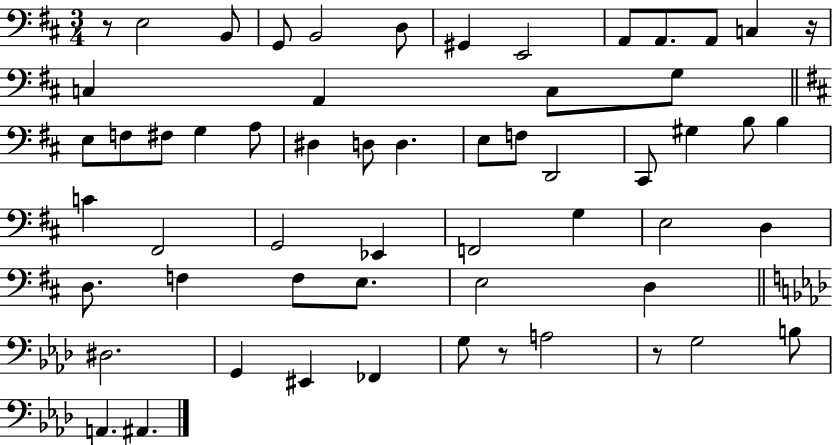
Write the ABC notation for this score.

X:1
T:
M:3/4
L:1/8
K:D clef=bass
z E,4 B,, | G,, B,,4 D, | ^G,,2 E,,4 | A,, A,,3/2 A,, =C,2 z/2 |
=C,2 A,,2 =C, G, ||
K:D clef=bass
E, =F, ^F, G,2 A, | ^D,2 =D, =D,3 | E, =F, D,,4 | C,, ^G,2 B, B,2 |
=C2 F,,4 | G,,4 _E,,2 | =F,,4 G,2 | E,4 D,2 |
D,3/2 =F,2 =F, E,3/2 | E,4 D,2 ||
K:Ab clef=bass
^D,6 | G,,2 ^E,,2 _F,,2 | G, z =A,4 | z G,4 =B, |
=A,,3 ^A,,3 |]